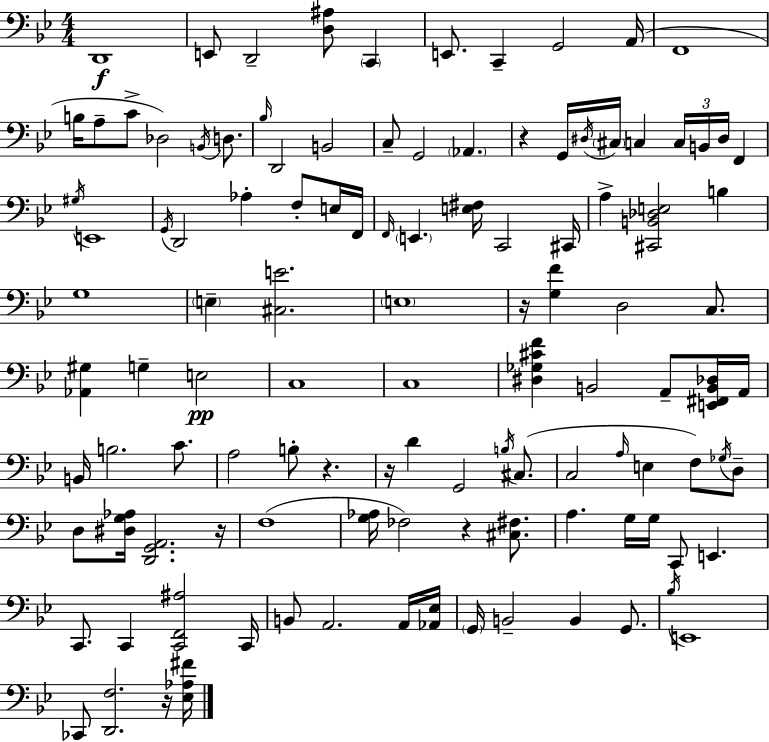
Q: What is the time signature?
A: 4/4